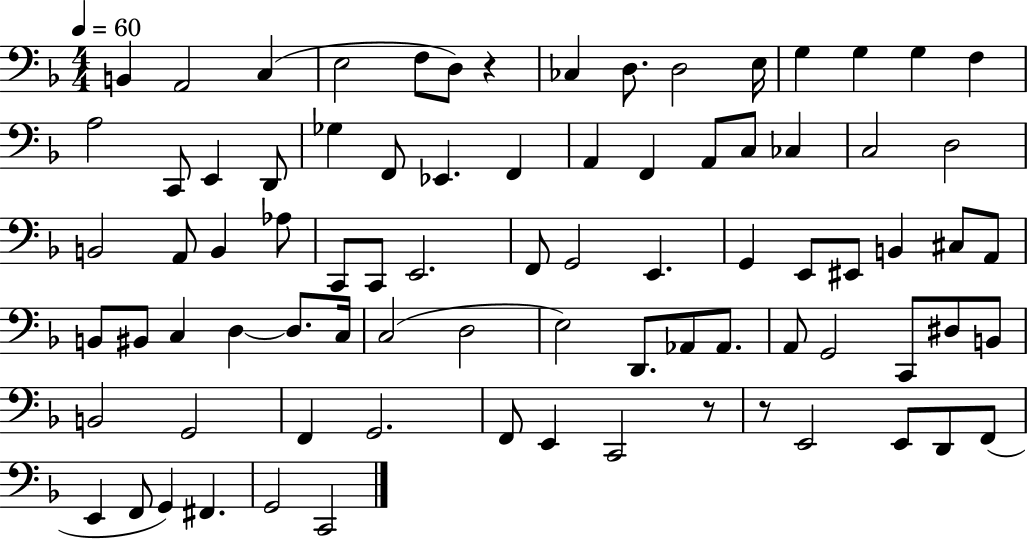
B2/q A2/h C3/q E3/h F3/e D3/e R/q Cb3/q D3/e. D3/h E3/s G3/q G3/q G3/q F3/q A3/h C2/e E2/q D2/e Gb3/q F2/e Eb2/q. F2/q A2/q F2/q A2/e C3/e Cb3/q C3/h D3/h B2/h A2/e B2/q Ab3/e C2/e C2/e E2/h. F2/e G2/h E2/q. G2/q E2/e E#2/e B2/q C#3/e A2/e B2/e B#2/e C3/q D3/q D3/e. C3/s C3/h D3/h E3/h D2/e. Ab2/e Ab2/e. A2/e G2/h C2/e D#3/e B2/e B2/h G2/h F2/q G2/h. F2/e E2/q C2/h R/e R/e E2/h E2/e D2/e F2/e E2/q F2/e G2/q F#2/q. G2/h C2/h